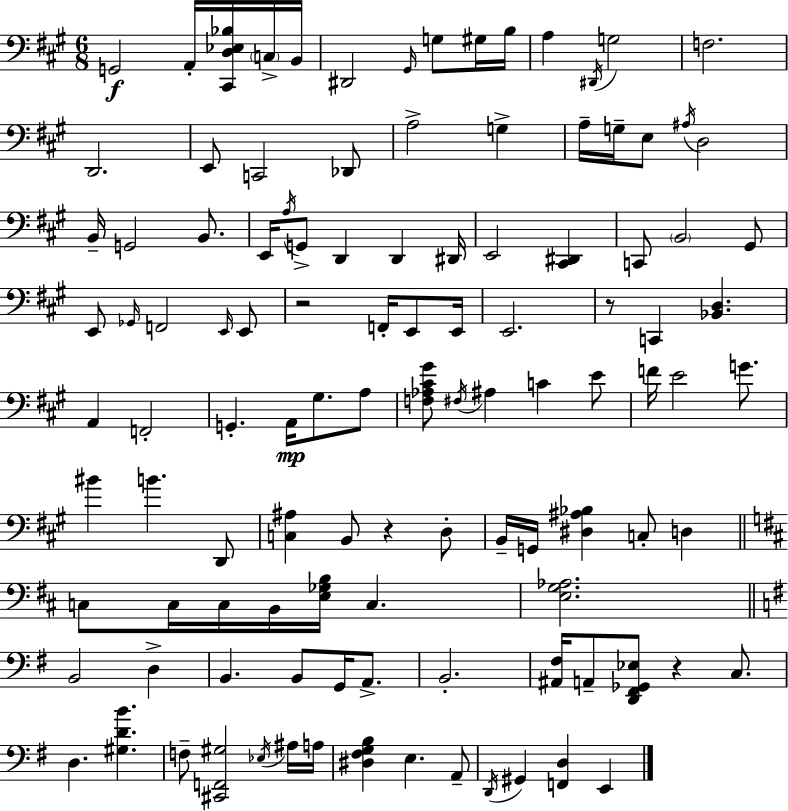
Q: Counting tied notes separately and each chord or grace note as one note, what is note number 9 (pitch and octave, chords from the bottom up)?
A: G#3